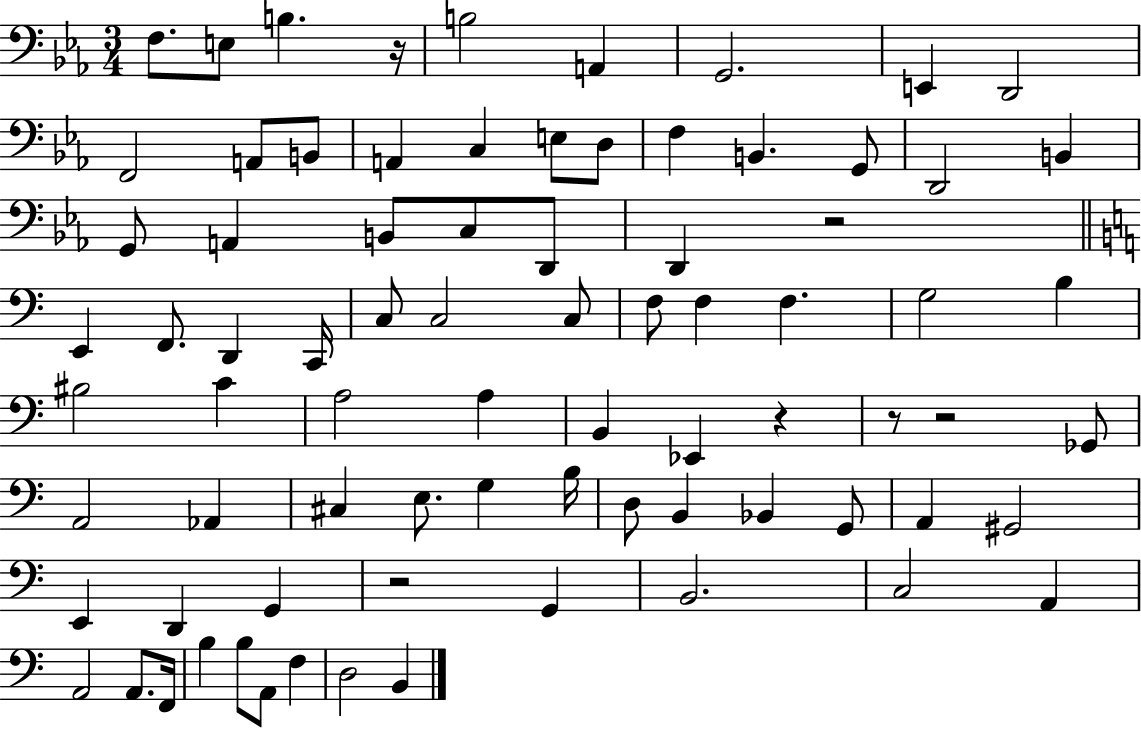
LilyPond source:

{
  \clef bass
  \numericTimeSignature
  \time 3/4
  \key ees \major
  f8. e8 b4. r16 | b2 a,4 | g,2. | e,4 d,2 | \break f,2 a,8 b,8 | a,4 c4 e8 d8 | f4 b,4. g,8 | d,2 b,4 | \break g,8 a,4 b,8 c8 d,8 | d,4 r2 | \bar "||" \break \key a \minor e,4 f,8. d,4 c,16 | c8 c2 c8 | f8 f4 f4. | g2 b4 | \break bis2 c'4 | a2 a4 | b,4 ees,4 r4 | r8 r2 ges,8 | \break a,2 aes,4 | cis4 e8. g4 b16 | d8 b,4 bes,4 g,8 | a,4 gis,2 | \break e,4 d,4 g,4 | r2 g,4 | b,2. | c2 a,4 | \break a,2 a,8. f,16 | b4 b8 a,8 f4 | d2 b,4 | \bar "|."
}